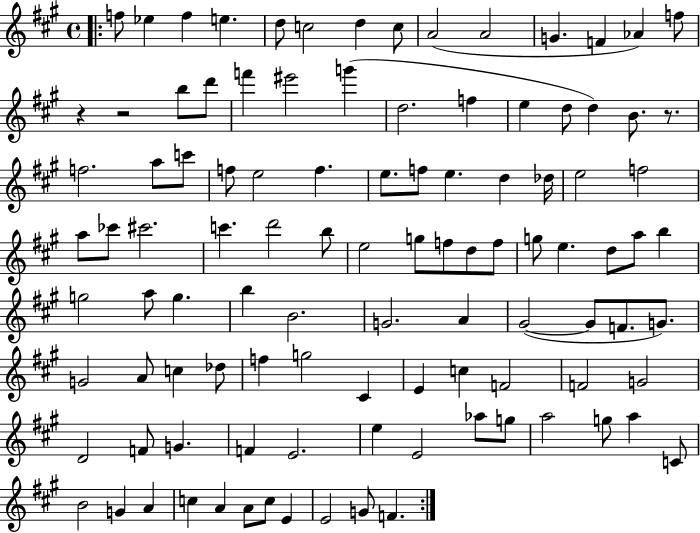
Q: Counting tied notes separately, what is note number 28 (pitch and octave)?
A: C6